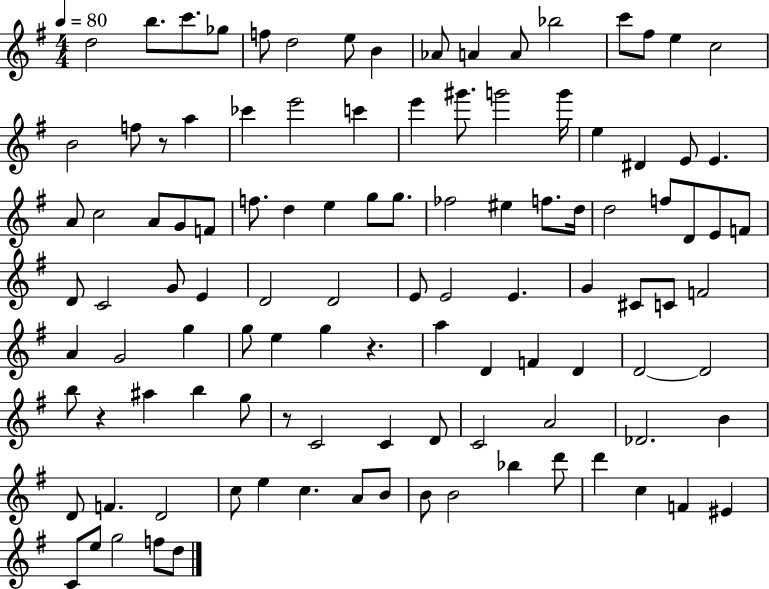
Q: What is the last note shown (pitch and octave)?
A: D5